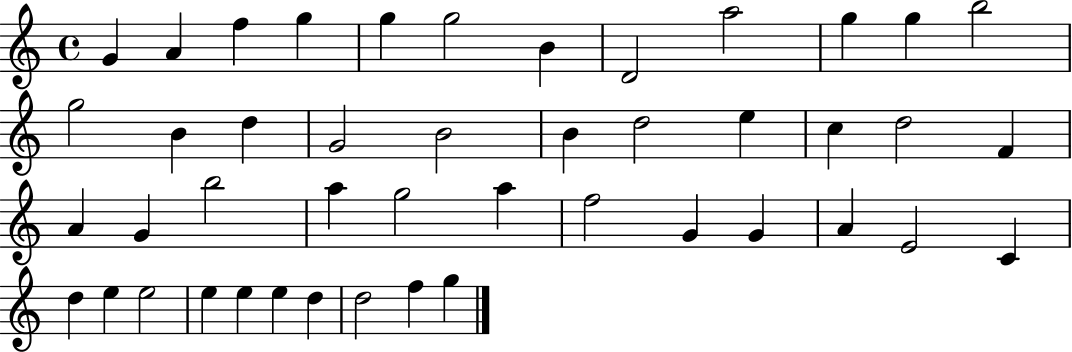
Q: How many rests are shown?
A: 0